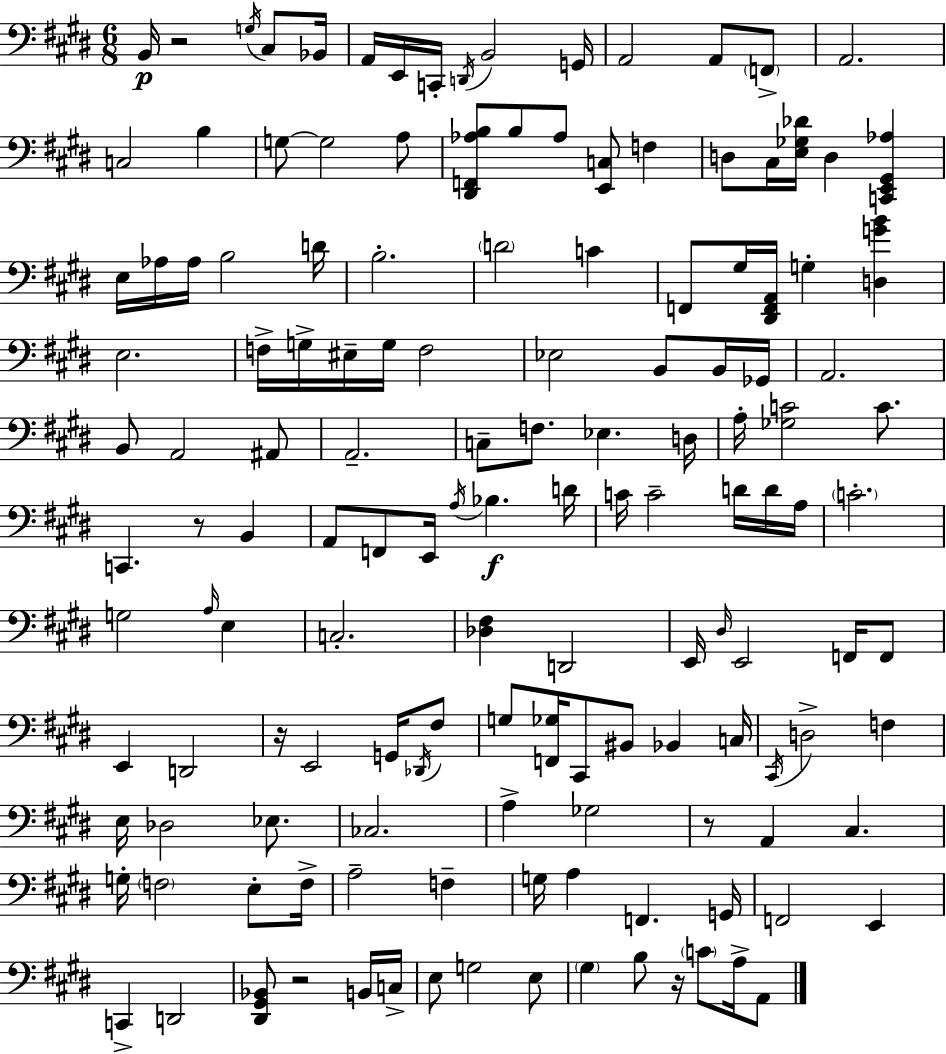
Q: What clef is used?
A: bass